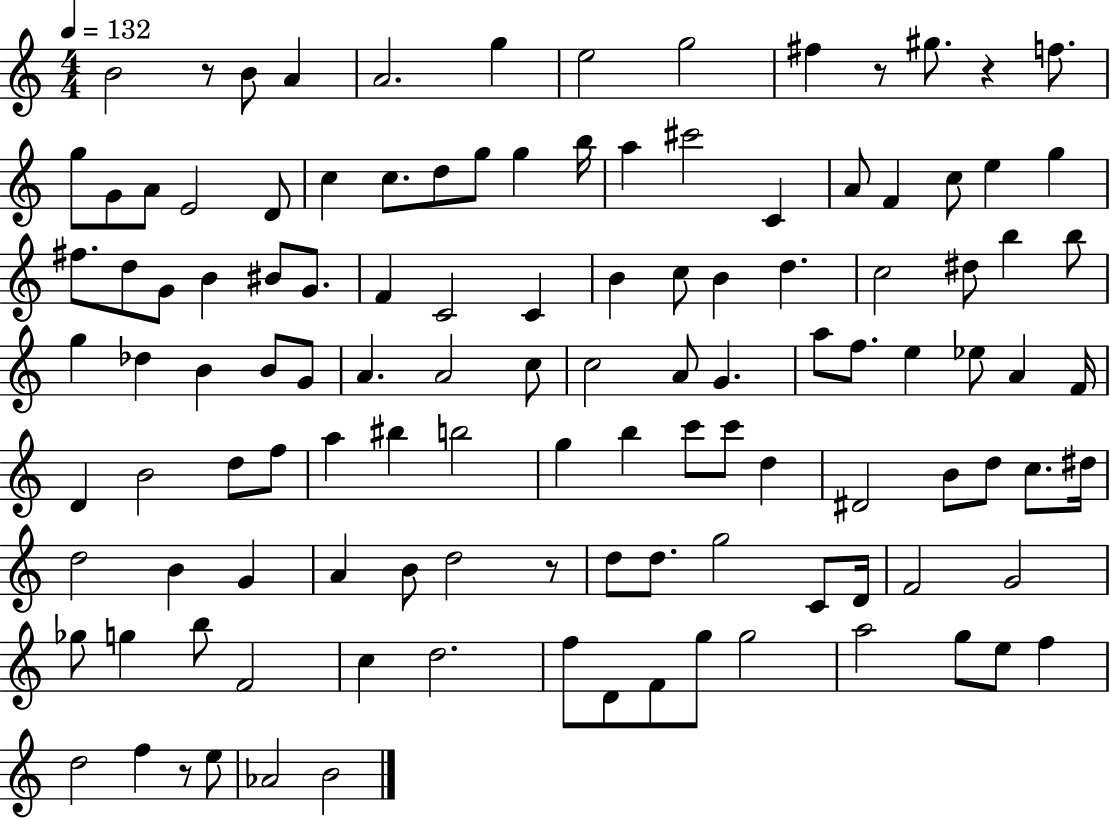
B4/h R/e B4/e A4/q A4/h. G5/q E5/h G5/h F#5/q R/e G#5/e. R/q F5/e. G5/e G4/e A4/e E4/h D4/e C5/q C5/e. D5/e G5/e G5/q B5/s A5/q C#6/h C4/q A4/e F4/q C5/e E5/q G5/q F#5/e. D5/e G4/e B4/q B#4/e G4/e. F4/q C4/h C4/q B4/q C5/e B4/q D5/q. C5/h D#5/e B5/q B5/e G5/q Db5/q B4/q B4/e G4/e A4/q. A4/h C5/e C5/h A4/e G4/q. A5/e F5/e. E5/q Eb5/e A4/q F4/s D4/q B4/h D5/e F5/e A5/q B#5/q B5/h G5/q B5/q C6/e C6/e D5/q D#4/h B4/e D5/e C5/e. D#5/s D5/h B4/q G4/q A4/q B4/e D5/h R/e D5/e D5/e. G5/h C4/e D4/s F4/h G4/h Gb5/e G5/q B5/e F4/h C5/q D5/h. F5/e D4/e F4/e G5/e G5/h A5/h G5/e E5/e F5/q D5/h F5/q R/e E5/e Ab4/h B4/h